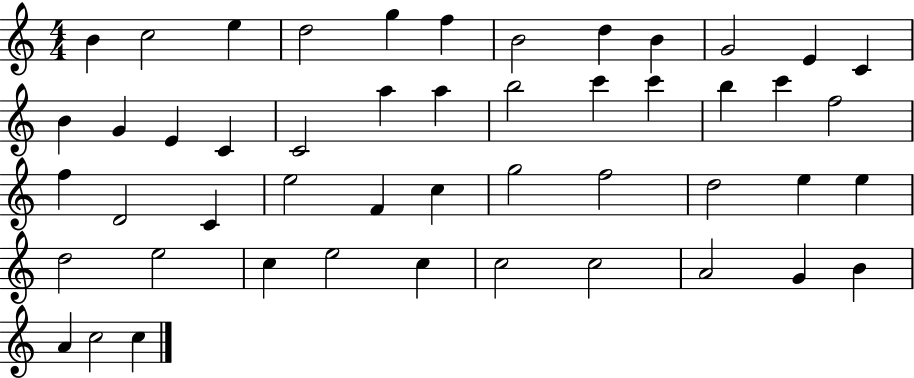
{
  \clef treble
  \numericTimeSignature
  \time 4/4
  \key c \major
  b'4 c''2 e''4 | d''2 g''4 f''4 | b'2 d''4 b'4 | g'2 e'4 c'4 | \break b'4 g'4 e'4 c'4 | c'2 a''4 a''4 | b''2 c'''4 c'''4 | b''4 c'''4 f''2 | \break f''4 d'2 c'4 | e''2 f'4 c''4 | g''2 f''2 | d''2 e''4 e''4 | \break d''2 e''2 | c''4 e''2 c''4 | c''2 c''2 | a'2 g'4 b'4 | \break a'4 c''2 c''4 | \bar "|."
}